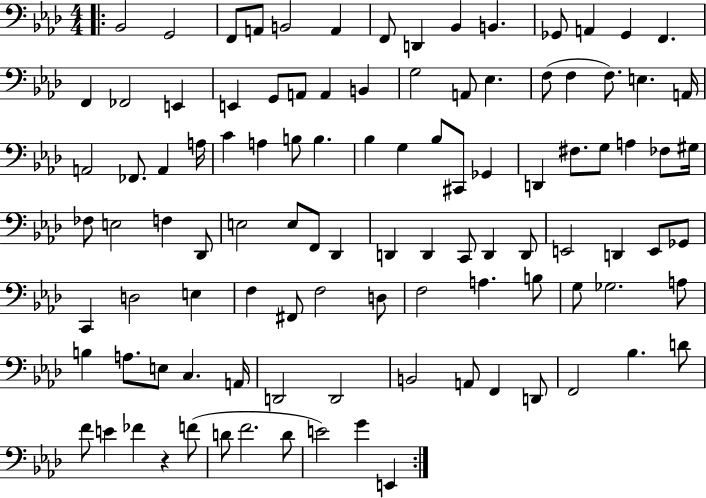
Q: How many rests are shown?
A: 1